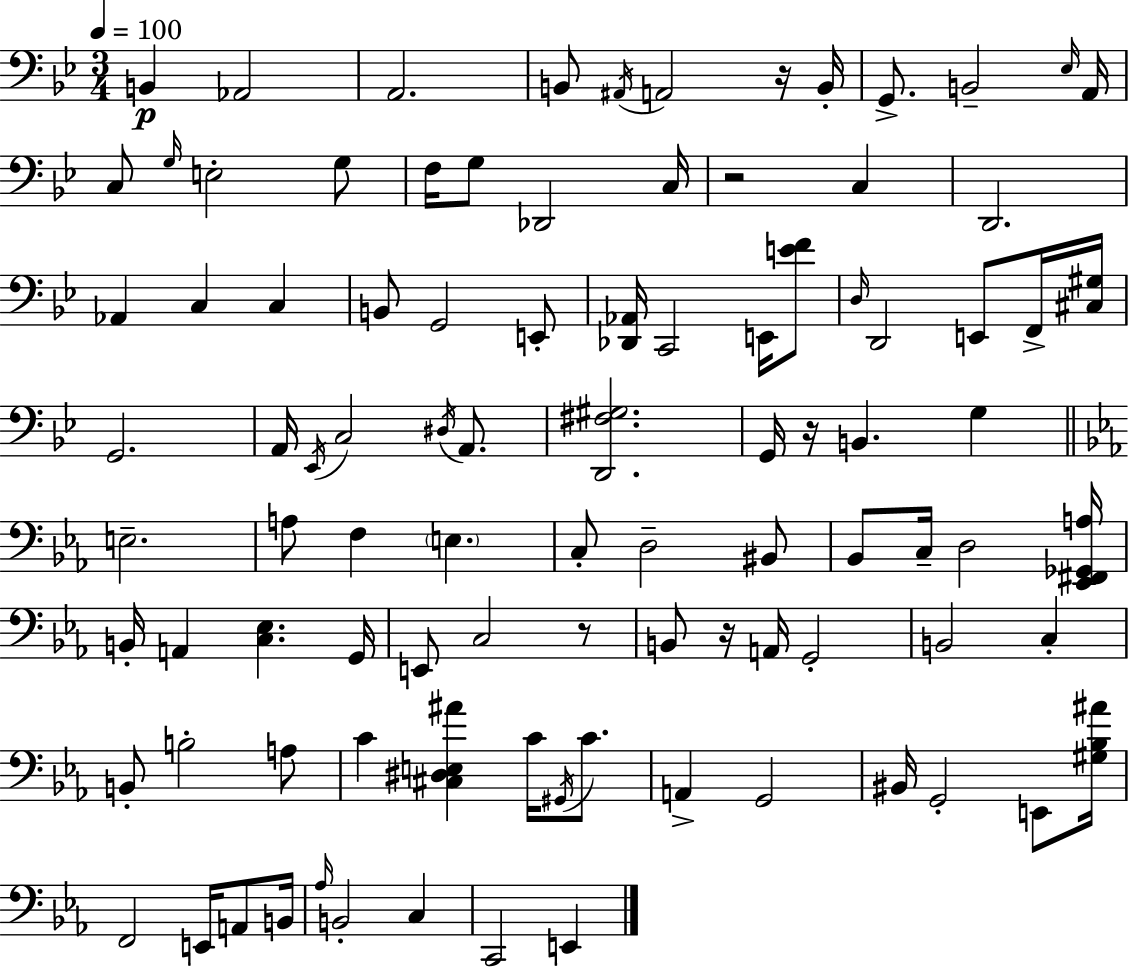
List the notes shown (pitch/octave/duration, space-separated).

B2/q Ab2/h A2/h. B2/e {A#2/s} A2/h R/s B2/s G2/e. B2/h {Eb3/s} A2/s C3/e {G3/s} E3/h G3/e F3/s G3/e Db2/h C3/s R/h C3/q D2/h. Ab2/q C3/q C3/q B2/e G2/h E2/e [Db2,Ab2]/s C2/h E2/s [E4,F4]/e {D3/s} D2/h E2/e F2/s [C#3,G#3]/s G2/h. A2/s {Eb2/s} C3/h {D#3/s} A2/e. [D2,F#3,G#3]/h. G2/s R/s B2/q. G3/q E3/h. A3/e F3/q E3/q. C3/e D3/h B#2/e Bb2/e C3/s D3/h [Eb2,F#2,Gb2,A3]/s B2/s A2/q [C3,Eb3]/q. G2/s E2/e C3/h R/e B2/e R/s A2/s G2/h B2/h C3/q B2/e B3/h A3/e C4/q [C#3,D#3,E3,A#4]/q C4/s {G#2/s} C4/e. A2/q G2/h B#2/s G2/h E2/e [G#3,Bb3,A#4]/s F2/h E2/s A2/e B2/s {Ab3/s} B2/h C3/q C2/h E2/q